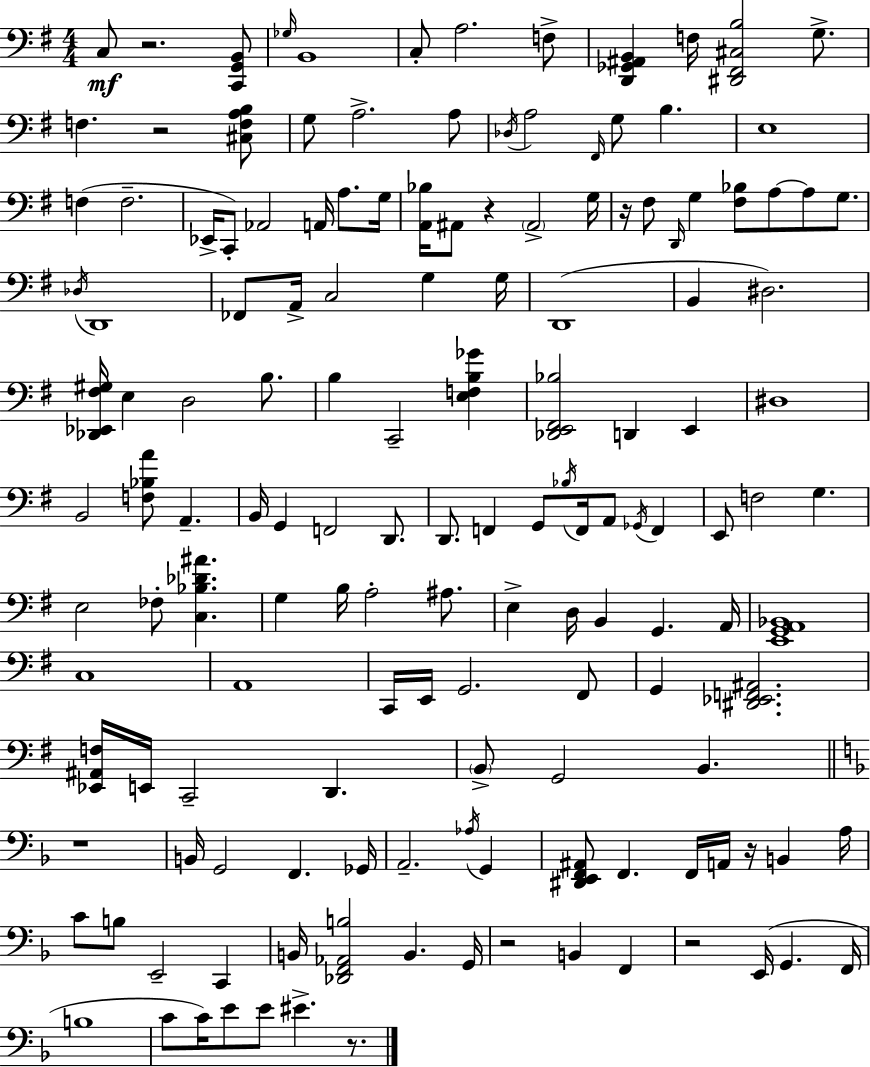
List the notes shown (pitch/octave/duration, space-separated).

C3/e R/h. [C2,G2,B2]/e {Gb3/s} B2/w C3/e A3/h. F3/e [D2,Gb2,A#2,B2]/q F3/s [D#2,F#2,C#3,B3]/h G3/e. F3/q. R/h [C#3,F3,A3,B3]/e G3/e A3/h. A3/e {Db3/s} A3/h {F#2/s} G3/e B3/q. E3/w F3/q F3/h. Eb2/s C2/e Ab2/h A2/s A3/e. G3/s [A2,Bb3]/s A#2/e R/q A#2/h G3/s R/s F#3/e {D2/s} G3/q [F#3,Bb3]/e A3/e A3/e G3/e. {Db3/s} D2/w Fb2/e A2/s C3/h G3/q G3/s D2/w B2/q D#3/h. [Db2,Eb2,F#3,G#3]/s E3/q D3/h B3/e. B3/q C2/h [E3,F3,B3,Gb4]/q [Db2,E2,F#2,Bb3]/h D2/q E2/q D#3/w B2/h [F3,Bb3,A4]/e A2/q. B2/s G2/q F2/h D2/e. D2/e. F2/q G2/e {Bb3/s} F2/s A2/e {Gb2/s} F2/q E2/e F3/h G3/q. E3/h Fb3/e [C3,Bb3,Db4,A#4]/q. G3/q B3/s A3/h A#3/e. E3/q D3/s B2/q G2/q. A2/s [E2,G2,A2,Bb2]/w C3/w A2/w C2/s E2/s G2/h. F#2/e G2/q [D#2,Eb2,F2,A#2]/h. [Eb2,A#2,F3]/s E2/s C2/h D2/q. B2/e G2/h B2/q. R/w B2/s G2/h F2/q. Gb2/s A2/h. {Ab3/s} G2/q [D#2,E2,F2,A#2]/e F2/q. F2/s A2/s R/s B2/q A3/s C4/e B3/e E2/h C2/q B2/s [Db2,F2,Ab2,B3]/h B2/q. G2/s R/h B2/q F2/q R/h E2/s G2/q. F2/s B3/w C4/e C4/s E4/e E4/e E#4/q. R/e.